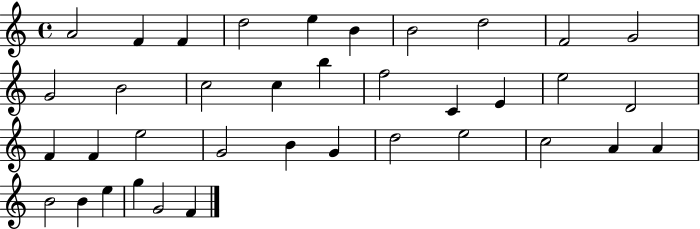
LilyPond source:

{
  \clef treble
  \time 4/4
  \defaultTimeSignature
  \key c \major
  a'2 f'4 f'4 | d''2 e''4 b'4 | b'2 d''2 | f'2 g'2 | \break g'2 b'2 | c''2 c''4 b''4 | f''2 c'4 e'4 | e''2 d'2 | \break f'4 f'4 e''2 | g'2 b'4 g'4 | d''2 e''2 | c''2 a'4 a'4 | \break b'2 b'4 e''4 | g''4 g'2 f'4 | \bar "|."
}